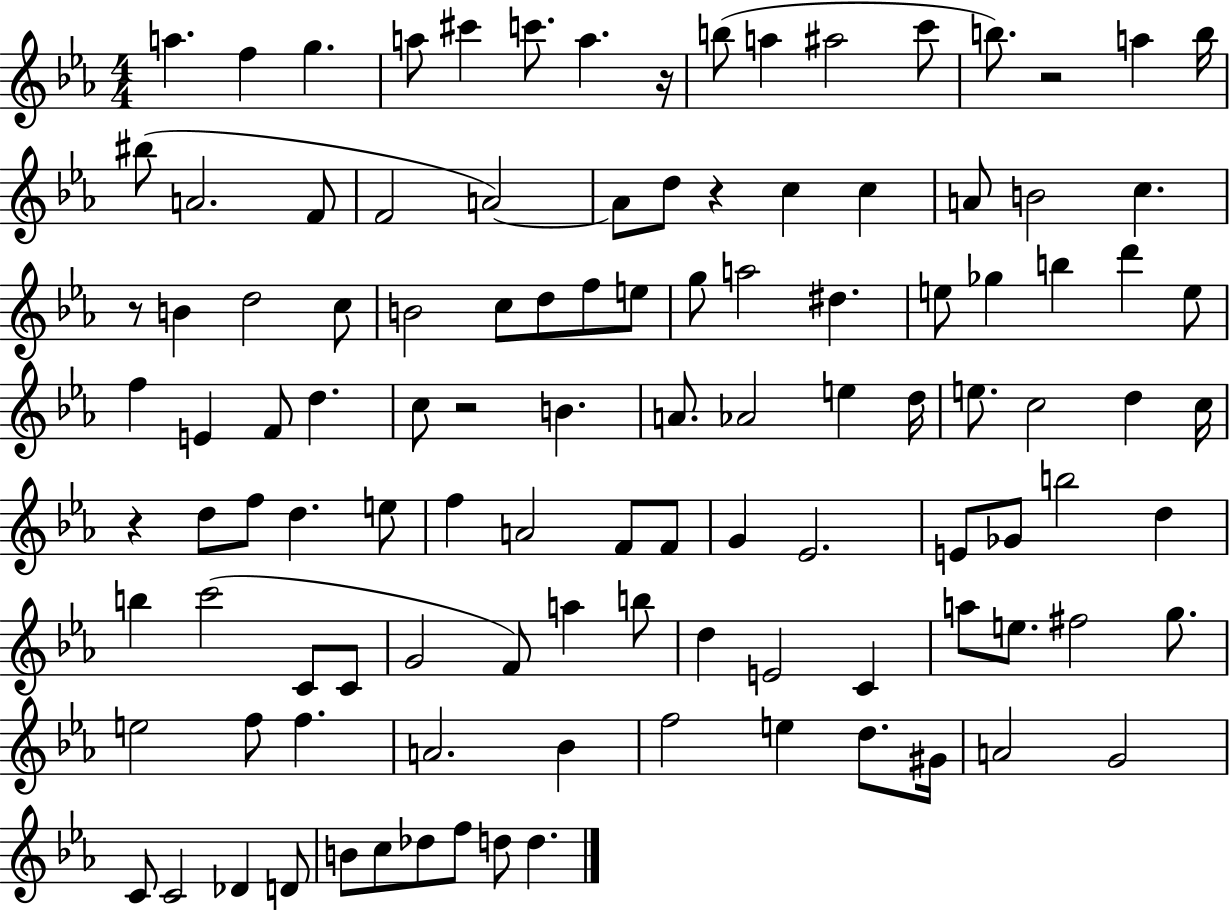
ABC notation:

X:1
T:
M:4/4
L:1/8
K:Eb
=a3 f2 g3 | =a ^c'2 =c'3/2 =a3 z/2 | (=b =a2 ^a4 c' | =b3/2) z4 =a2 =b/2 |
(^b =A6 F | F4 =A4-) | =A d z2 c2 c2 | =A =B4 c3 |
z =B2 d4 c | =B4 c d f =e | g =a4 ^d3 | =e _g2 =b2 d'2 =e |
f2 =E2 F d3 | c z4 =B3 | =A3/2 _A4 =e2 d/2 | =e3/2 c4 d2 c/2 |
z2 d f d3 =e | f2 =A4 F F | G2 E6 | =E _G =b4 d2 |
=b2 (c'4 C C | G4 F) =a2 =b | d2 =E4 C2 | =a =e3/2 ^f4 g3/2 |
=e4 f f3 | =A6 B2 | f4 =e2 d3/2 ^G/2 | =A4 G4 |
C C4 _D2 =D | =B c _d f =d =d3 |]